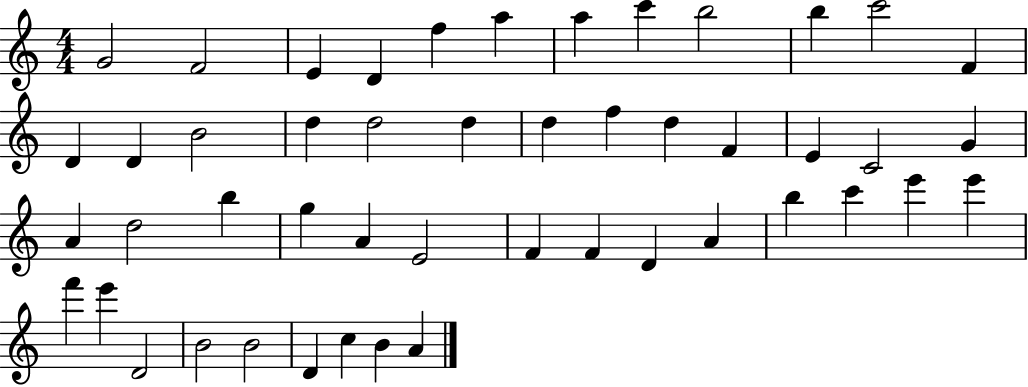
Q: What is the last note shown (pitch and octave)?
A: A4